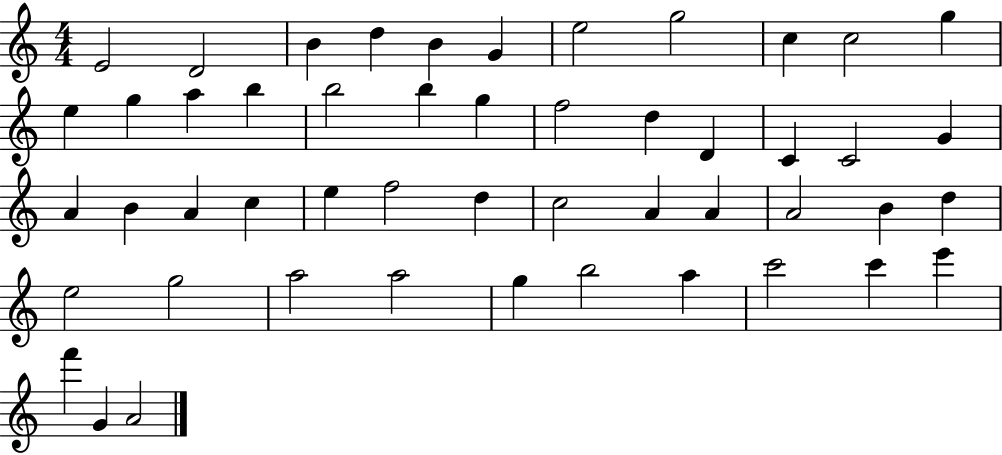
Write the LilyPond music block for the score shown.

{
  \clef treble
  \numericTimeSignature
  \time 4/4
  \key c \major
  e'2 d'2 | b'4 d''4 b'4 g'4 | e''2 g''2 | c''4 c''2 g''4 | \break e''4 g''4 a''4 b''4 | b''2 b''4 g''4 | f''2 d''4 d'4 | c'4 c'2 g'4 | \break a'4 b'4 a'4 c''4 | e''4 f''2 d''4 | c''2 a'4 a'4 | a'2 b'4 d''4 | \break e''2 g''2 | a''2 a''2 | g''4 b''2 a''4 | c'''2 c'''4 e'''4 | \break f'''4 g'4 a'2 | \bar "|."
}